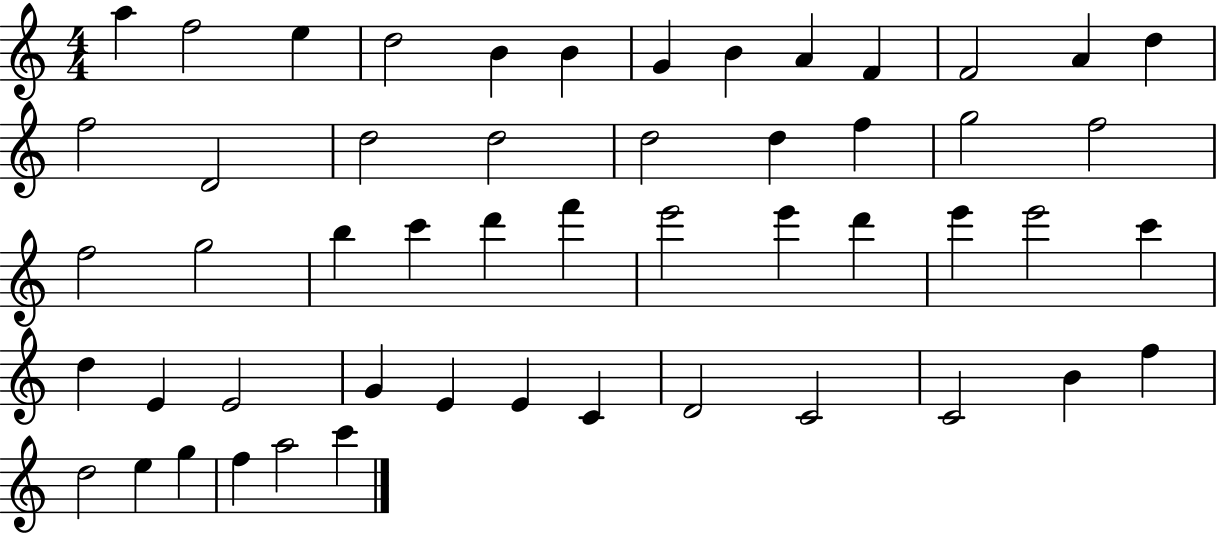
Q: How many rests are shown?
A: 0